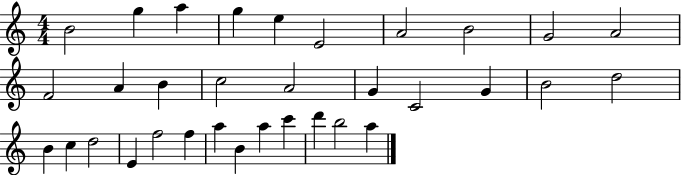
X:1
T:
M:4/4
L:1/8
K:C
B4 g2 a2 | g2 e2 E4 | A4 B4 | G4 A4 |
F4 A2 B2 | c4 A4 | G2 C4 G2 | B4 d4 |
B2 c2 d4 | E2 f4 f2 | a2 B2 a2 c'2 | d'2 b4 a2 |]